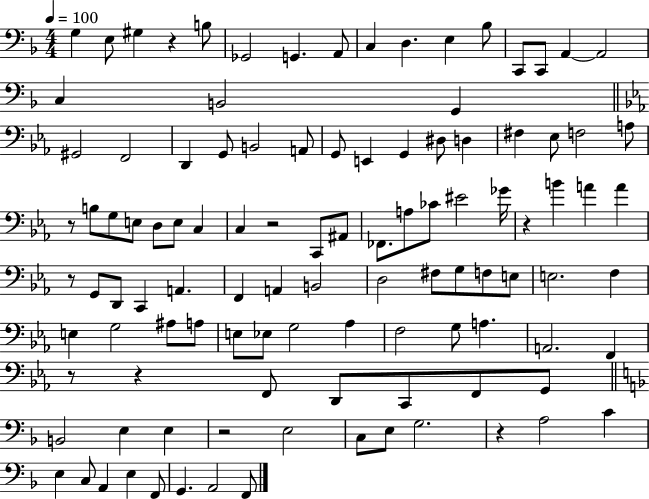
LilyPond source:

{
  \clef bass
  \numericTimeSignature
  \time 4/4
  \key f \major
  \tempo 4 = 100
  g4 e8 gis4 r4 b8 | ges,2 g,4. a,8 | c4 d4. e4 bes8 | c,8 c,8 a,4~ a,2 | \break c4 b,2 g,4 | \bar "||" \break \key ees \major gis,2 f,2 | d,4 g,8 b,2 a,8 | g,8 e,4 g,4 dis8 d4 | fis4 ees8 f2 a8 | \break r8 b8 g8 e8 d8 e8 c4 | c4 r2 c,8 ais,8 | fes,8. a8 ces'8 eis'2 ges'16 | r4 b'4 a'4 a'4 | \break r8 g,8 d,8 c,4 a,4. | f,4 a,4 b,2 | d2 fis8 g8 f8 e8 | e2. f4 | \break e4 g2 ais8 a8 | e8 ees8 g2 aes4 | f2 g8 a4. | a,2. f,4 | \break r8 r4 f,8 d,8 c,8 f,8 g,8 | \bar "||" \break \key f \major b,2 e4 e4 | r2 e2 | c8 e8 g2. | r4 a2 c'4 | \break e4 c8 a,4 e4 f,8 | g,4. a,2 f,8 | \bar "|."
}